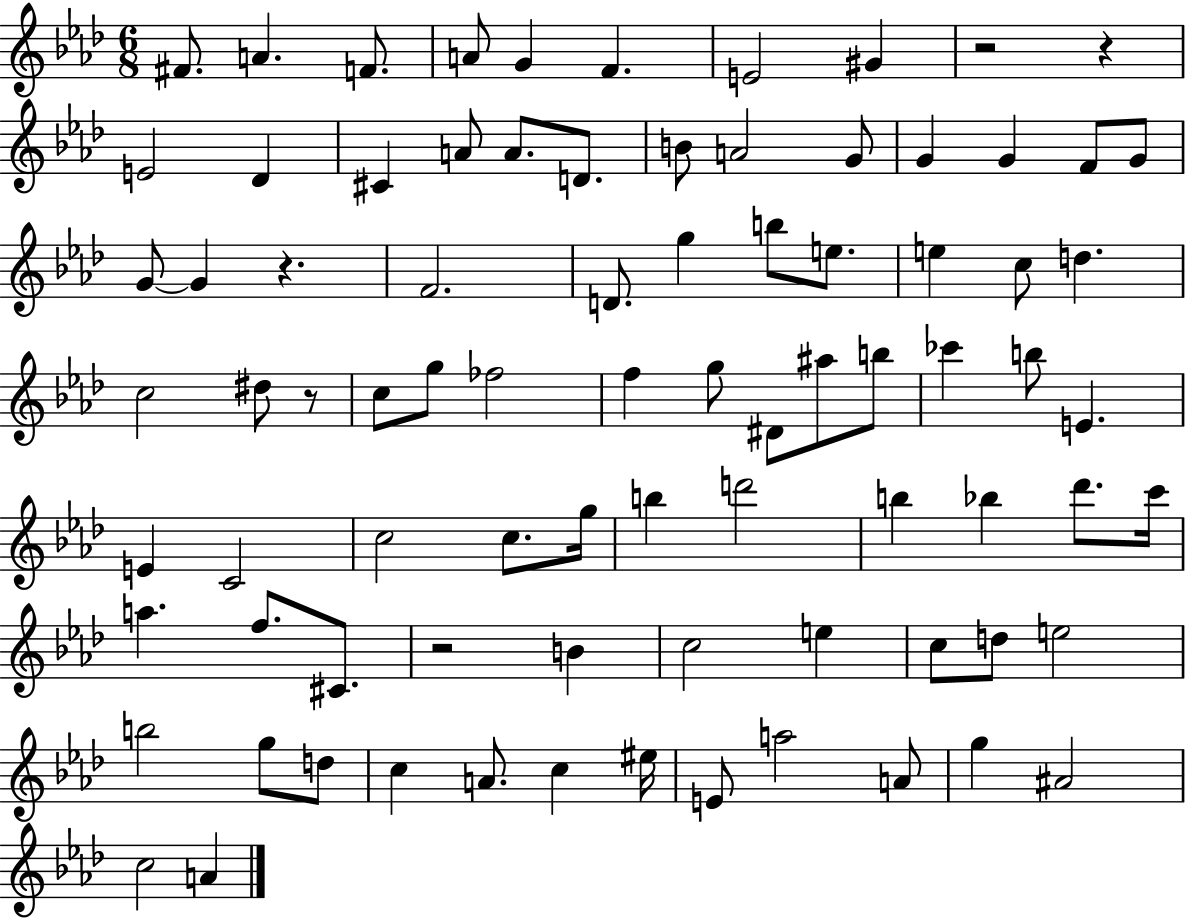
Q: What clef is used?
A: treble